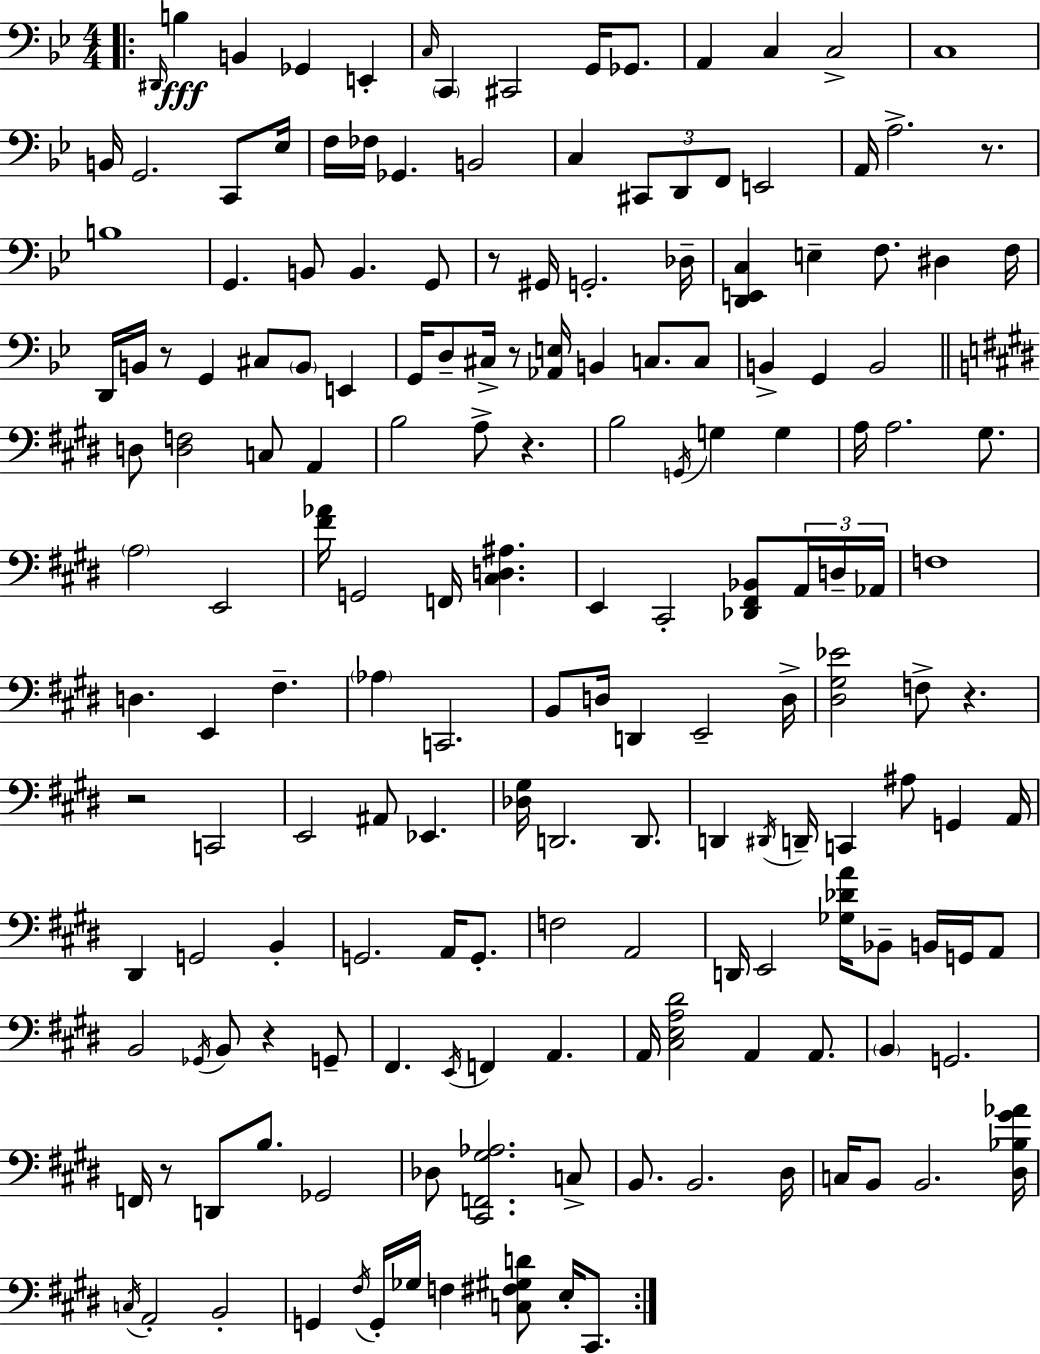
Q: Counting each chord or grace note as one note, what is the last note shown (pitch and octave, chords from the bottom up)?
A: C#2